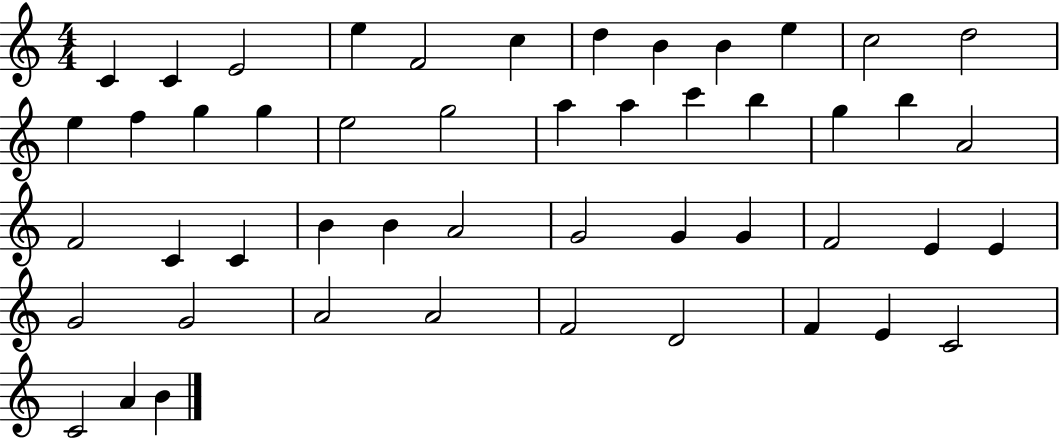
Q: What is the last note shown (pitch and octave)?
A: B4